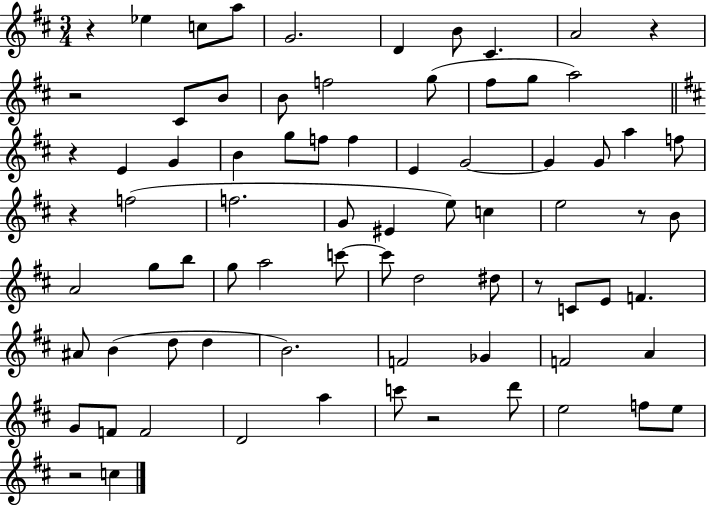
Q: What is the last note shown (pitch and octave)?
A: C5